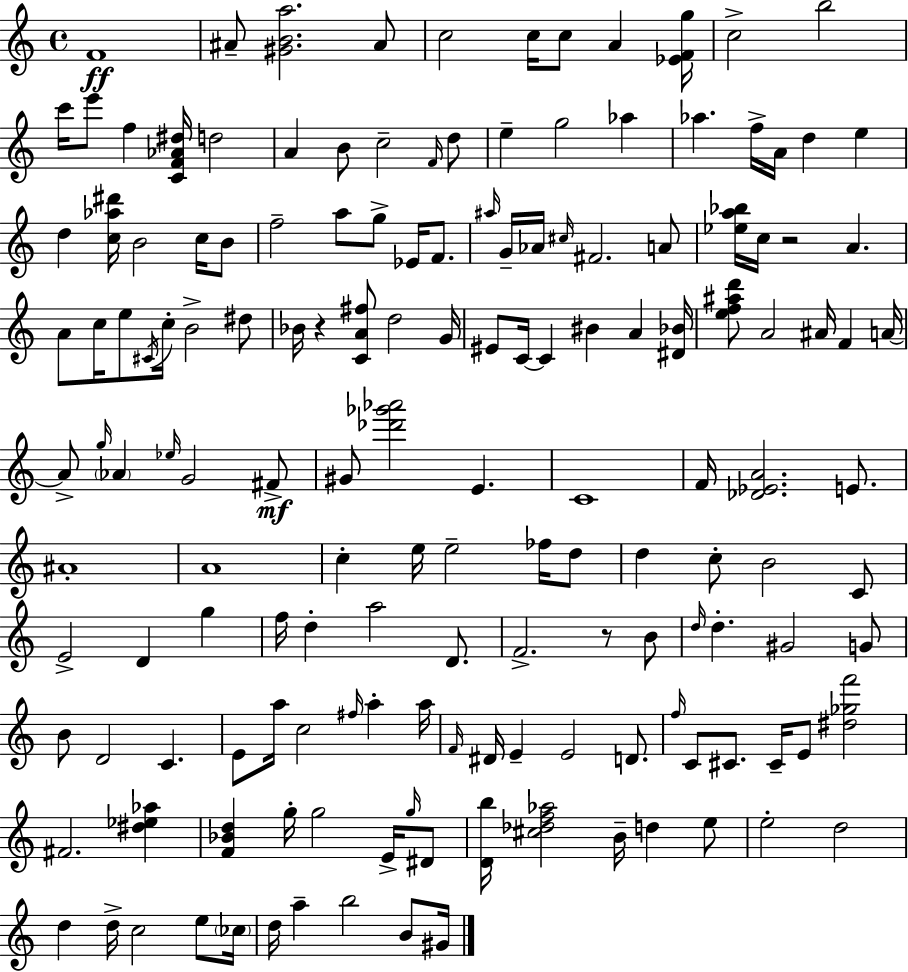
{
  \clef treble
  \time 4/4
  \defaultTimeSignature
  \key c \major
  f'1\ff | ais'8-- <gis' b' a''>2. ais'8 | c''2 c''16 c''8 a'4 <ees' f' g''>16 | c''2-> b''2 | \break c'''16 e'''8 f''4 <c' f' aes' dis''>16 d''2 | a'4 b'8 c''2-- \grace { f'16 } d''8 | e''4-- g''2 aes''4 | aes''4. f''16-> a'16 d''4 e''4 | \break d''4 <c'' aes'' dis'''>16 b'2 c''16 b'8 | f''2-- a''8 g''8-> ees'16 f'8. | \grace { ais''16 } g'16-- aes'16 \grace { cis''16 } fis'2. a'8 | <ees'' a'' bes''>16 c''16 r2 a'4. | \break a'8 c''16 e''8 \acciaccatura { cis'16 } c''16-. b'2-> dis''8 | bes'16 r4 <c' a' fis''>8 d''2 g'16 | eis'8 c'16~ c'4 bis'4 a'4 <dis' bes'>16 | <e'' f'' ais'' d'''>8 a'2 ais'16 f'4 a'16~ | \break a'8-> \grace { g''16 } \parenthesize aes'4 \grace { ees''16 } g'2 fis'8->\mf | gis'8 <des''' ges''' aes'''>2 e'4. | c'1 | f'16 <des' ees' a'>2. e'8. | \break ais'1-. | a'1 | c''4-. e''16 e''2-- fes''16 d''8 | d''4 c''8-. b'2 c'8 | \break e'2-> d'4 g''4 | f''16 d''4-. a''2 d'8. | f'2.-> r8 b'8 | \grace { d''16 } d''4.-. gis'2 g'8 | \break b'8 d'2 c'4. | e'8 a''16 c''2 \grace { fis''16 } a''4-. a''16 | \grace { f'16 } dis'16 e'4-- e'2 d'8. | \grace { f''16 } c'8 cis'8. cis'16-- e'8 <dis'' ges'' f'''>2 | \break fis'2. <dis'' ees'' aes''>4 | <f' bes' d''>4 g''16-. g''2 e'16-> \grace { g''16 } dis'8 | <d' b''>16 <cis'' des'' f'' aes''>2 b'16-- d''4 e''8 | e''2-. d''2 | \break d''4 d''16-> c''2 e''8 \parenthesize ces''16 | d''16 a''4-- b''2 b'8 gis'16 | \bar "|."
}